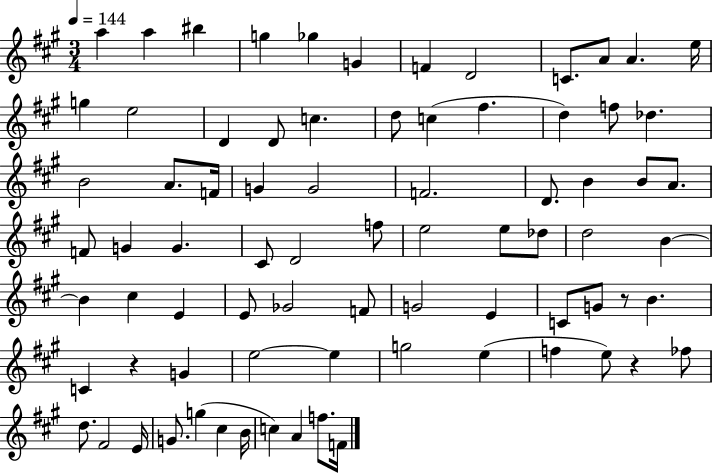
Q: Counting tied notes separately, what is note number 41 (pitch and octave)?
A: E5